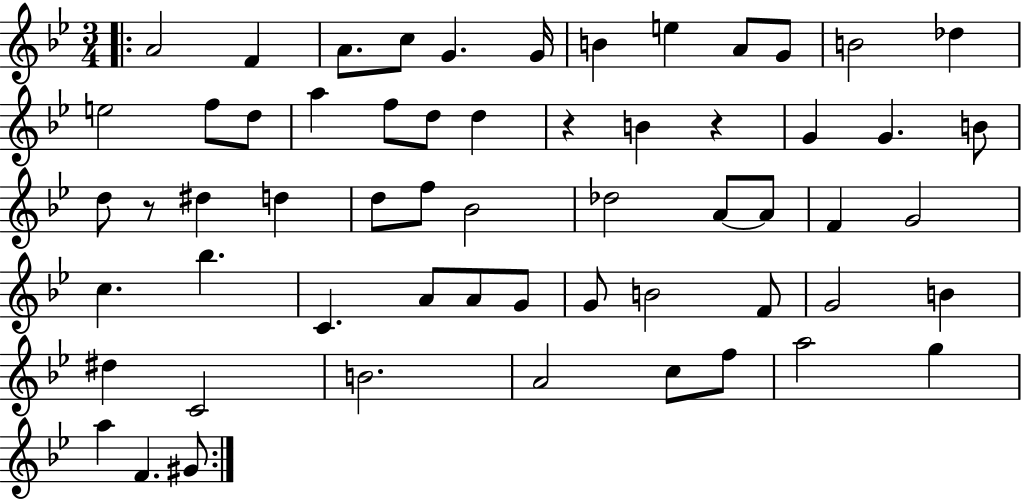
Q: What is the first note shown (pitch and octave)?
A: A4